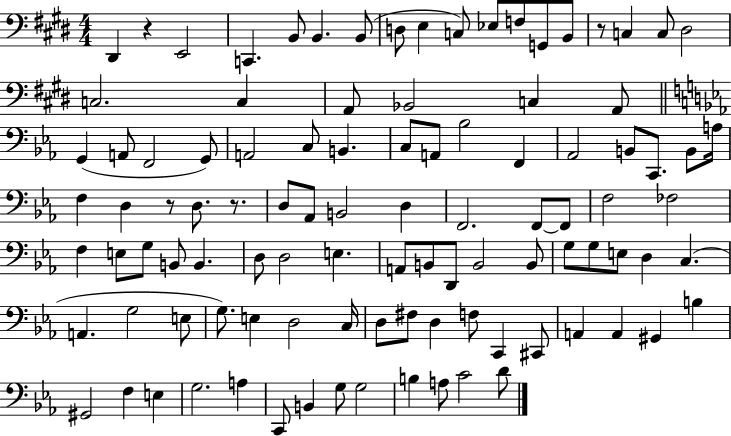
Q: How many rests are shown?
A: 4